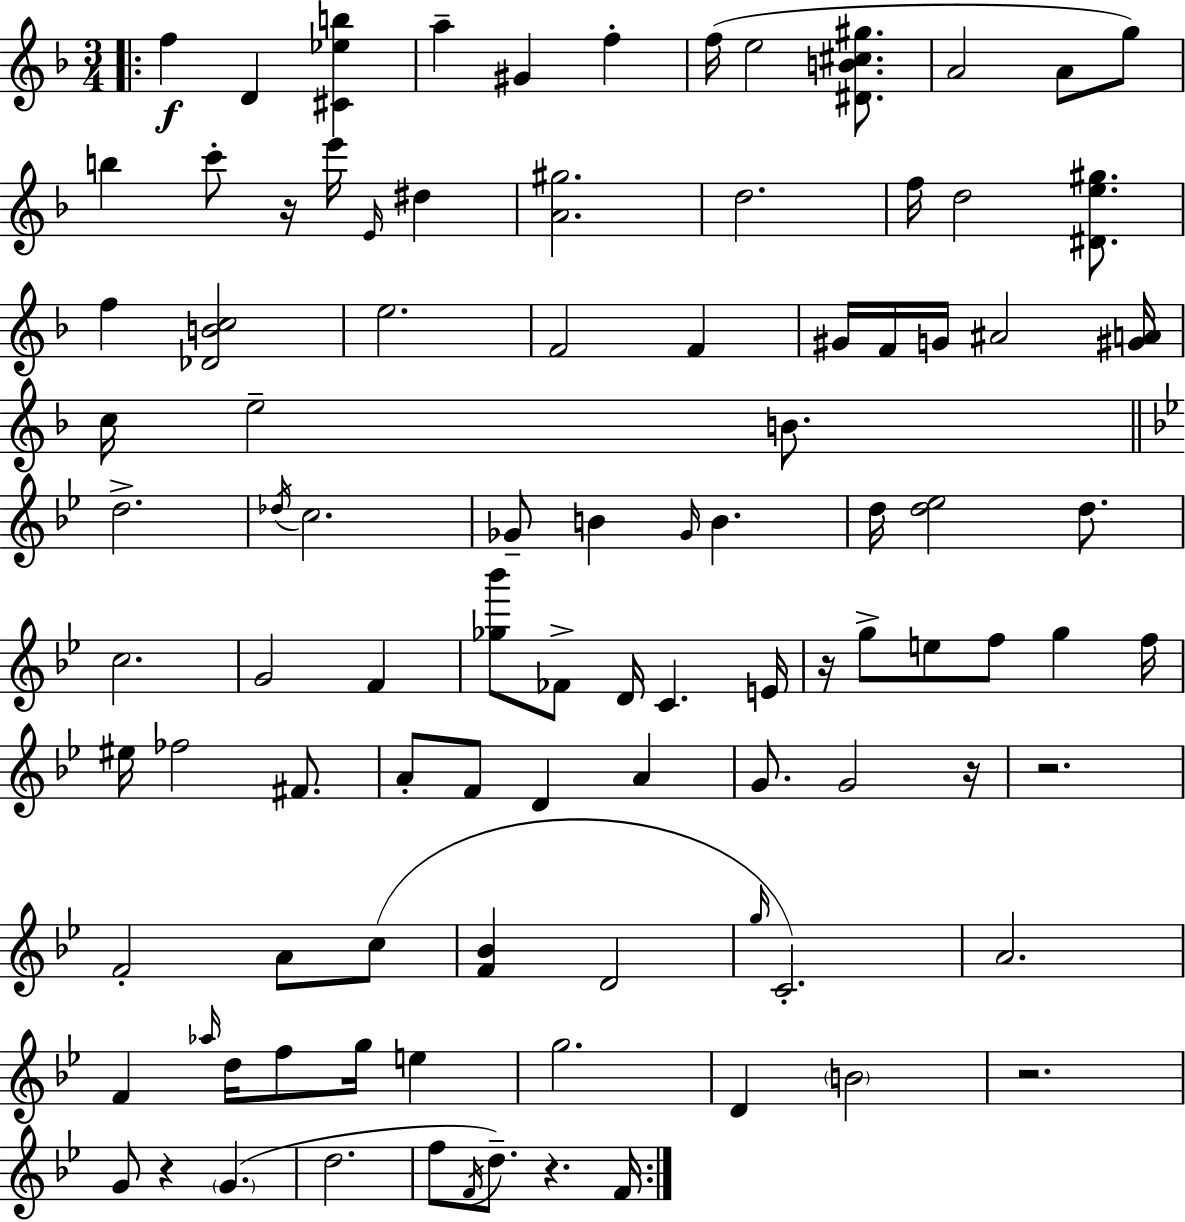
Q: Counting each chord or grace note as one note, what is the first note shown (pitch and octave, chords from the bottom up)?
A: F5